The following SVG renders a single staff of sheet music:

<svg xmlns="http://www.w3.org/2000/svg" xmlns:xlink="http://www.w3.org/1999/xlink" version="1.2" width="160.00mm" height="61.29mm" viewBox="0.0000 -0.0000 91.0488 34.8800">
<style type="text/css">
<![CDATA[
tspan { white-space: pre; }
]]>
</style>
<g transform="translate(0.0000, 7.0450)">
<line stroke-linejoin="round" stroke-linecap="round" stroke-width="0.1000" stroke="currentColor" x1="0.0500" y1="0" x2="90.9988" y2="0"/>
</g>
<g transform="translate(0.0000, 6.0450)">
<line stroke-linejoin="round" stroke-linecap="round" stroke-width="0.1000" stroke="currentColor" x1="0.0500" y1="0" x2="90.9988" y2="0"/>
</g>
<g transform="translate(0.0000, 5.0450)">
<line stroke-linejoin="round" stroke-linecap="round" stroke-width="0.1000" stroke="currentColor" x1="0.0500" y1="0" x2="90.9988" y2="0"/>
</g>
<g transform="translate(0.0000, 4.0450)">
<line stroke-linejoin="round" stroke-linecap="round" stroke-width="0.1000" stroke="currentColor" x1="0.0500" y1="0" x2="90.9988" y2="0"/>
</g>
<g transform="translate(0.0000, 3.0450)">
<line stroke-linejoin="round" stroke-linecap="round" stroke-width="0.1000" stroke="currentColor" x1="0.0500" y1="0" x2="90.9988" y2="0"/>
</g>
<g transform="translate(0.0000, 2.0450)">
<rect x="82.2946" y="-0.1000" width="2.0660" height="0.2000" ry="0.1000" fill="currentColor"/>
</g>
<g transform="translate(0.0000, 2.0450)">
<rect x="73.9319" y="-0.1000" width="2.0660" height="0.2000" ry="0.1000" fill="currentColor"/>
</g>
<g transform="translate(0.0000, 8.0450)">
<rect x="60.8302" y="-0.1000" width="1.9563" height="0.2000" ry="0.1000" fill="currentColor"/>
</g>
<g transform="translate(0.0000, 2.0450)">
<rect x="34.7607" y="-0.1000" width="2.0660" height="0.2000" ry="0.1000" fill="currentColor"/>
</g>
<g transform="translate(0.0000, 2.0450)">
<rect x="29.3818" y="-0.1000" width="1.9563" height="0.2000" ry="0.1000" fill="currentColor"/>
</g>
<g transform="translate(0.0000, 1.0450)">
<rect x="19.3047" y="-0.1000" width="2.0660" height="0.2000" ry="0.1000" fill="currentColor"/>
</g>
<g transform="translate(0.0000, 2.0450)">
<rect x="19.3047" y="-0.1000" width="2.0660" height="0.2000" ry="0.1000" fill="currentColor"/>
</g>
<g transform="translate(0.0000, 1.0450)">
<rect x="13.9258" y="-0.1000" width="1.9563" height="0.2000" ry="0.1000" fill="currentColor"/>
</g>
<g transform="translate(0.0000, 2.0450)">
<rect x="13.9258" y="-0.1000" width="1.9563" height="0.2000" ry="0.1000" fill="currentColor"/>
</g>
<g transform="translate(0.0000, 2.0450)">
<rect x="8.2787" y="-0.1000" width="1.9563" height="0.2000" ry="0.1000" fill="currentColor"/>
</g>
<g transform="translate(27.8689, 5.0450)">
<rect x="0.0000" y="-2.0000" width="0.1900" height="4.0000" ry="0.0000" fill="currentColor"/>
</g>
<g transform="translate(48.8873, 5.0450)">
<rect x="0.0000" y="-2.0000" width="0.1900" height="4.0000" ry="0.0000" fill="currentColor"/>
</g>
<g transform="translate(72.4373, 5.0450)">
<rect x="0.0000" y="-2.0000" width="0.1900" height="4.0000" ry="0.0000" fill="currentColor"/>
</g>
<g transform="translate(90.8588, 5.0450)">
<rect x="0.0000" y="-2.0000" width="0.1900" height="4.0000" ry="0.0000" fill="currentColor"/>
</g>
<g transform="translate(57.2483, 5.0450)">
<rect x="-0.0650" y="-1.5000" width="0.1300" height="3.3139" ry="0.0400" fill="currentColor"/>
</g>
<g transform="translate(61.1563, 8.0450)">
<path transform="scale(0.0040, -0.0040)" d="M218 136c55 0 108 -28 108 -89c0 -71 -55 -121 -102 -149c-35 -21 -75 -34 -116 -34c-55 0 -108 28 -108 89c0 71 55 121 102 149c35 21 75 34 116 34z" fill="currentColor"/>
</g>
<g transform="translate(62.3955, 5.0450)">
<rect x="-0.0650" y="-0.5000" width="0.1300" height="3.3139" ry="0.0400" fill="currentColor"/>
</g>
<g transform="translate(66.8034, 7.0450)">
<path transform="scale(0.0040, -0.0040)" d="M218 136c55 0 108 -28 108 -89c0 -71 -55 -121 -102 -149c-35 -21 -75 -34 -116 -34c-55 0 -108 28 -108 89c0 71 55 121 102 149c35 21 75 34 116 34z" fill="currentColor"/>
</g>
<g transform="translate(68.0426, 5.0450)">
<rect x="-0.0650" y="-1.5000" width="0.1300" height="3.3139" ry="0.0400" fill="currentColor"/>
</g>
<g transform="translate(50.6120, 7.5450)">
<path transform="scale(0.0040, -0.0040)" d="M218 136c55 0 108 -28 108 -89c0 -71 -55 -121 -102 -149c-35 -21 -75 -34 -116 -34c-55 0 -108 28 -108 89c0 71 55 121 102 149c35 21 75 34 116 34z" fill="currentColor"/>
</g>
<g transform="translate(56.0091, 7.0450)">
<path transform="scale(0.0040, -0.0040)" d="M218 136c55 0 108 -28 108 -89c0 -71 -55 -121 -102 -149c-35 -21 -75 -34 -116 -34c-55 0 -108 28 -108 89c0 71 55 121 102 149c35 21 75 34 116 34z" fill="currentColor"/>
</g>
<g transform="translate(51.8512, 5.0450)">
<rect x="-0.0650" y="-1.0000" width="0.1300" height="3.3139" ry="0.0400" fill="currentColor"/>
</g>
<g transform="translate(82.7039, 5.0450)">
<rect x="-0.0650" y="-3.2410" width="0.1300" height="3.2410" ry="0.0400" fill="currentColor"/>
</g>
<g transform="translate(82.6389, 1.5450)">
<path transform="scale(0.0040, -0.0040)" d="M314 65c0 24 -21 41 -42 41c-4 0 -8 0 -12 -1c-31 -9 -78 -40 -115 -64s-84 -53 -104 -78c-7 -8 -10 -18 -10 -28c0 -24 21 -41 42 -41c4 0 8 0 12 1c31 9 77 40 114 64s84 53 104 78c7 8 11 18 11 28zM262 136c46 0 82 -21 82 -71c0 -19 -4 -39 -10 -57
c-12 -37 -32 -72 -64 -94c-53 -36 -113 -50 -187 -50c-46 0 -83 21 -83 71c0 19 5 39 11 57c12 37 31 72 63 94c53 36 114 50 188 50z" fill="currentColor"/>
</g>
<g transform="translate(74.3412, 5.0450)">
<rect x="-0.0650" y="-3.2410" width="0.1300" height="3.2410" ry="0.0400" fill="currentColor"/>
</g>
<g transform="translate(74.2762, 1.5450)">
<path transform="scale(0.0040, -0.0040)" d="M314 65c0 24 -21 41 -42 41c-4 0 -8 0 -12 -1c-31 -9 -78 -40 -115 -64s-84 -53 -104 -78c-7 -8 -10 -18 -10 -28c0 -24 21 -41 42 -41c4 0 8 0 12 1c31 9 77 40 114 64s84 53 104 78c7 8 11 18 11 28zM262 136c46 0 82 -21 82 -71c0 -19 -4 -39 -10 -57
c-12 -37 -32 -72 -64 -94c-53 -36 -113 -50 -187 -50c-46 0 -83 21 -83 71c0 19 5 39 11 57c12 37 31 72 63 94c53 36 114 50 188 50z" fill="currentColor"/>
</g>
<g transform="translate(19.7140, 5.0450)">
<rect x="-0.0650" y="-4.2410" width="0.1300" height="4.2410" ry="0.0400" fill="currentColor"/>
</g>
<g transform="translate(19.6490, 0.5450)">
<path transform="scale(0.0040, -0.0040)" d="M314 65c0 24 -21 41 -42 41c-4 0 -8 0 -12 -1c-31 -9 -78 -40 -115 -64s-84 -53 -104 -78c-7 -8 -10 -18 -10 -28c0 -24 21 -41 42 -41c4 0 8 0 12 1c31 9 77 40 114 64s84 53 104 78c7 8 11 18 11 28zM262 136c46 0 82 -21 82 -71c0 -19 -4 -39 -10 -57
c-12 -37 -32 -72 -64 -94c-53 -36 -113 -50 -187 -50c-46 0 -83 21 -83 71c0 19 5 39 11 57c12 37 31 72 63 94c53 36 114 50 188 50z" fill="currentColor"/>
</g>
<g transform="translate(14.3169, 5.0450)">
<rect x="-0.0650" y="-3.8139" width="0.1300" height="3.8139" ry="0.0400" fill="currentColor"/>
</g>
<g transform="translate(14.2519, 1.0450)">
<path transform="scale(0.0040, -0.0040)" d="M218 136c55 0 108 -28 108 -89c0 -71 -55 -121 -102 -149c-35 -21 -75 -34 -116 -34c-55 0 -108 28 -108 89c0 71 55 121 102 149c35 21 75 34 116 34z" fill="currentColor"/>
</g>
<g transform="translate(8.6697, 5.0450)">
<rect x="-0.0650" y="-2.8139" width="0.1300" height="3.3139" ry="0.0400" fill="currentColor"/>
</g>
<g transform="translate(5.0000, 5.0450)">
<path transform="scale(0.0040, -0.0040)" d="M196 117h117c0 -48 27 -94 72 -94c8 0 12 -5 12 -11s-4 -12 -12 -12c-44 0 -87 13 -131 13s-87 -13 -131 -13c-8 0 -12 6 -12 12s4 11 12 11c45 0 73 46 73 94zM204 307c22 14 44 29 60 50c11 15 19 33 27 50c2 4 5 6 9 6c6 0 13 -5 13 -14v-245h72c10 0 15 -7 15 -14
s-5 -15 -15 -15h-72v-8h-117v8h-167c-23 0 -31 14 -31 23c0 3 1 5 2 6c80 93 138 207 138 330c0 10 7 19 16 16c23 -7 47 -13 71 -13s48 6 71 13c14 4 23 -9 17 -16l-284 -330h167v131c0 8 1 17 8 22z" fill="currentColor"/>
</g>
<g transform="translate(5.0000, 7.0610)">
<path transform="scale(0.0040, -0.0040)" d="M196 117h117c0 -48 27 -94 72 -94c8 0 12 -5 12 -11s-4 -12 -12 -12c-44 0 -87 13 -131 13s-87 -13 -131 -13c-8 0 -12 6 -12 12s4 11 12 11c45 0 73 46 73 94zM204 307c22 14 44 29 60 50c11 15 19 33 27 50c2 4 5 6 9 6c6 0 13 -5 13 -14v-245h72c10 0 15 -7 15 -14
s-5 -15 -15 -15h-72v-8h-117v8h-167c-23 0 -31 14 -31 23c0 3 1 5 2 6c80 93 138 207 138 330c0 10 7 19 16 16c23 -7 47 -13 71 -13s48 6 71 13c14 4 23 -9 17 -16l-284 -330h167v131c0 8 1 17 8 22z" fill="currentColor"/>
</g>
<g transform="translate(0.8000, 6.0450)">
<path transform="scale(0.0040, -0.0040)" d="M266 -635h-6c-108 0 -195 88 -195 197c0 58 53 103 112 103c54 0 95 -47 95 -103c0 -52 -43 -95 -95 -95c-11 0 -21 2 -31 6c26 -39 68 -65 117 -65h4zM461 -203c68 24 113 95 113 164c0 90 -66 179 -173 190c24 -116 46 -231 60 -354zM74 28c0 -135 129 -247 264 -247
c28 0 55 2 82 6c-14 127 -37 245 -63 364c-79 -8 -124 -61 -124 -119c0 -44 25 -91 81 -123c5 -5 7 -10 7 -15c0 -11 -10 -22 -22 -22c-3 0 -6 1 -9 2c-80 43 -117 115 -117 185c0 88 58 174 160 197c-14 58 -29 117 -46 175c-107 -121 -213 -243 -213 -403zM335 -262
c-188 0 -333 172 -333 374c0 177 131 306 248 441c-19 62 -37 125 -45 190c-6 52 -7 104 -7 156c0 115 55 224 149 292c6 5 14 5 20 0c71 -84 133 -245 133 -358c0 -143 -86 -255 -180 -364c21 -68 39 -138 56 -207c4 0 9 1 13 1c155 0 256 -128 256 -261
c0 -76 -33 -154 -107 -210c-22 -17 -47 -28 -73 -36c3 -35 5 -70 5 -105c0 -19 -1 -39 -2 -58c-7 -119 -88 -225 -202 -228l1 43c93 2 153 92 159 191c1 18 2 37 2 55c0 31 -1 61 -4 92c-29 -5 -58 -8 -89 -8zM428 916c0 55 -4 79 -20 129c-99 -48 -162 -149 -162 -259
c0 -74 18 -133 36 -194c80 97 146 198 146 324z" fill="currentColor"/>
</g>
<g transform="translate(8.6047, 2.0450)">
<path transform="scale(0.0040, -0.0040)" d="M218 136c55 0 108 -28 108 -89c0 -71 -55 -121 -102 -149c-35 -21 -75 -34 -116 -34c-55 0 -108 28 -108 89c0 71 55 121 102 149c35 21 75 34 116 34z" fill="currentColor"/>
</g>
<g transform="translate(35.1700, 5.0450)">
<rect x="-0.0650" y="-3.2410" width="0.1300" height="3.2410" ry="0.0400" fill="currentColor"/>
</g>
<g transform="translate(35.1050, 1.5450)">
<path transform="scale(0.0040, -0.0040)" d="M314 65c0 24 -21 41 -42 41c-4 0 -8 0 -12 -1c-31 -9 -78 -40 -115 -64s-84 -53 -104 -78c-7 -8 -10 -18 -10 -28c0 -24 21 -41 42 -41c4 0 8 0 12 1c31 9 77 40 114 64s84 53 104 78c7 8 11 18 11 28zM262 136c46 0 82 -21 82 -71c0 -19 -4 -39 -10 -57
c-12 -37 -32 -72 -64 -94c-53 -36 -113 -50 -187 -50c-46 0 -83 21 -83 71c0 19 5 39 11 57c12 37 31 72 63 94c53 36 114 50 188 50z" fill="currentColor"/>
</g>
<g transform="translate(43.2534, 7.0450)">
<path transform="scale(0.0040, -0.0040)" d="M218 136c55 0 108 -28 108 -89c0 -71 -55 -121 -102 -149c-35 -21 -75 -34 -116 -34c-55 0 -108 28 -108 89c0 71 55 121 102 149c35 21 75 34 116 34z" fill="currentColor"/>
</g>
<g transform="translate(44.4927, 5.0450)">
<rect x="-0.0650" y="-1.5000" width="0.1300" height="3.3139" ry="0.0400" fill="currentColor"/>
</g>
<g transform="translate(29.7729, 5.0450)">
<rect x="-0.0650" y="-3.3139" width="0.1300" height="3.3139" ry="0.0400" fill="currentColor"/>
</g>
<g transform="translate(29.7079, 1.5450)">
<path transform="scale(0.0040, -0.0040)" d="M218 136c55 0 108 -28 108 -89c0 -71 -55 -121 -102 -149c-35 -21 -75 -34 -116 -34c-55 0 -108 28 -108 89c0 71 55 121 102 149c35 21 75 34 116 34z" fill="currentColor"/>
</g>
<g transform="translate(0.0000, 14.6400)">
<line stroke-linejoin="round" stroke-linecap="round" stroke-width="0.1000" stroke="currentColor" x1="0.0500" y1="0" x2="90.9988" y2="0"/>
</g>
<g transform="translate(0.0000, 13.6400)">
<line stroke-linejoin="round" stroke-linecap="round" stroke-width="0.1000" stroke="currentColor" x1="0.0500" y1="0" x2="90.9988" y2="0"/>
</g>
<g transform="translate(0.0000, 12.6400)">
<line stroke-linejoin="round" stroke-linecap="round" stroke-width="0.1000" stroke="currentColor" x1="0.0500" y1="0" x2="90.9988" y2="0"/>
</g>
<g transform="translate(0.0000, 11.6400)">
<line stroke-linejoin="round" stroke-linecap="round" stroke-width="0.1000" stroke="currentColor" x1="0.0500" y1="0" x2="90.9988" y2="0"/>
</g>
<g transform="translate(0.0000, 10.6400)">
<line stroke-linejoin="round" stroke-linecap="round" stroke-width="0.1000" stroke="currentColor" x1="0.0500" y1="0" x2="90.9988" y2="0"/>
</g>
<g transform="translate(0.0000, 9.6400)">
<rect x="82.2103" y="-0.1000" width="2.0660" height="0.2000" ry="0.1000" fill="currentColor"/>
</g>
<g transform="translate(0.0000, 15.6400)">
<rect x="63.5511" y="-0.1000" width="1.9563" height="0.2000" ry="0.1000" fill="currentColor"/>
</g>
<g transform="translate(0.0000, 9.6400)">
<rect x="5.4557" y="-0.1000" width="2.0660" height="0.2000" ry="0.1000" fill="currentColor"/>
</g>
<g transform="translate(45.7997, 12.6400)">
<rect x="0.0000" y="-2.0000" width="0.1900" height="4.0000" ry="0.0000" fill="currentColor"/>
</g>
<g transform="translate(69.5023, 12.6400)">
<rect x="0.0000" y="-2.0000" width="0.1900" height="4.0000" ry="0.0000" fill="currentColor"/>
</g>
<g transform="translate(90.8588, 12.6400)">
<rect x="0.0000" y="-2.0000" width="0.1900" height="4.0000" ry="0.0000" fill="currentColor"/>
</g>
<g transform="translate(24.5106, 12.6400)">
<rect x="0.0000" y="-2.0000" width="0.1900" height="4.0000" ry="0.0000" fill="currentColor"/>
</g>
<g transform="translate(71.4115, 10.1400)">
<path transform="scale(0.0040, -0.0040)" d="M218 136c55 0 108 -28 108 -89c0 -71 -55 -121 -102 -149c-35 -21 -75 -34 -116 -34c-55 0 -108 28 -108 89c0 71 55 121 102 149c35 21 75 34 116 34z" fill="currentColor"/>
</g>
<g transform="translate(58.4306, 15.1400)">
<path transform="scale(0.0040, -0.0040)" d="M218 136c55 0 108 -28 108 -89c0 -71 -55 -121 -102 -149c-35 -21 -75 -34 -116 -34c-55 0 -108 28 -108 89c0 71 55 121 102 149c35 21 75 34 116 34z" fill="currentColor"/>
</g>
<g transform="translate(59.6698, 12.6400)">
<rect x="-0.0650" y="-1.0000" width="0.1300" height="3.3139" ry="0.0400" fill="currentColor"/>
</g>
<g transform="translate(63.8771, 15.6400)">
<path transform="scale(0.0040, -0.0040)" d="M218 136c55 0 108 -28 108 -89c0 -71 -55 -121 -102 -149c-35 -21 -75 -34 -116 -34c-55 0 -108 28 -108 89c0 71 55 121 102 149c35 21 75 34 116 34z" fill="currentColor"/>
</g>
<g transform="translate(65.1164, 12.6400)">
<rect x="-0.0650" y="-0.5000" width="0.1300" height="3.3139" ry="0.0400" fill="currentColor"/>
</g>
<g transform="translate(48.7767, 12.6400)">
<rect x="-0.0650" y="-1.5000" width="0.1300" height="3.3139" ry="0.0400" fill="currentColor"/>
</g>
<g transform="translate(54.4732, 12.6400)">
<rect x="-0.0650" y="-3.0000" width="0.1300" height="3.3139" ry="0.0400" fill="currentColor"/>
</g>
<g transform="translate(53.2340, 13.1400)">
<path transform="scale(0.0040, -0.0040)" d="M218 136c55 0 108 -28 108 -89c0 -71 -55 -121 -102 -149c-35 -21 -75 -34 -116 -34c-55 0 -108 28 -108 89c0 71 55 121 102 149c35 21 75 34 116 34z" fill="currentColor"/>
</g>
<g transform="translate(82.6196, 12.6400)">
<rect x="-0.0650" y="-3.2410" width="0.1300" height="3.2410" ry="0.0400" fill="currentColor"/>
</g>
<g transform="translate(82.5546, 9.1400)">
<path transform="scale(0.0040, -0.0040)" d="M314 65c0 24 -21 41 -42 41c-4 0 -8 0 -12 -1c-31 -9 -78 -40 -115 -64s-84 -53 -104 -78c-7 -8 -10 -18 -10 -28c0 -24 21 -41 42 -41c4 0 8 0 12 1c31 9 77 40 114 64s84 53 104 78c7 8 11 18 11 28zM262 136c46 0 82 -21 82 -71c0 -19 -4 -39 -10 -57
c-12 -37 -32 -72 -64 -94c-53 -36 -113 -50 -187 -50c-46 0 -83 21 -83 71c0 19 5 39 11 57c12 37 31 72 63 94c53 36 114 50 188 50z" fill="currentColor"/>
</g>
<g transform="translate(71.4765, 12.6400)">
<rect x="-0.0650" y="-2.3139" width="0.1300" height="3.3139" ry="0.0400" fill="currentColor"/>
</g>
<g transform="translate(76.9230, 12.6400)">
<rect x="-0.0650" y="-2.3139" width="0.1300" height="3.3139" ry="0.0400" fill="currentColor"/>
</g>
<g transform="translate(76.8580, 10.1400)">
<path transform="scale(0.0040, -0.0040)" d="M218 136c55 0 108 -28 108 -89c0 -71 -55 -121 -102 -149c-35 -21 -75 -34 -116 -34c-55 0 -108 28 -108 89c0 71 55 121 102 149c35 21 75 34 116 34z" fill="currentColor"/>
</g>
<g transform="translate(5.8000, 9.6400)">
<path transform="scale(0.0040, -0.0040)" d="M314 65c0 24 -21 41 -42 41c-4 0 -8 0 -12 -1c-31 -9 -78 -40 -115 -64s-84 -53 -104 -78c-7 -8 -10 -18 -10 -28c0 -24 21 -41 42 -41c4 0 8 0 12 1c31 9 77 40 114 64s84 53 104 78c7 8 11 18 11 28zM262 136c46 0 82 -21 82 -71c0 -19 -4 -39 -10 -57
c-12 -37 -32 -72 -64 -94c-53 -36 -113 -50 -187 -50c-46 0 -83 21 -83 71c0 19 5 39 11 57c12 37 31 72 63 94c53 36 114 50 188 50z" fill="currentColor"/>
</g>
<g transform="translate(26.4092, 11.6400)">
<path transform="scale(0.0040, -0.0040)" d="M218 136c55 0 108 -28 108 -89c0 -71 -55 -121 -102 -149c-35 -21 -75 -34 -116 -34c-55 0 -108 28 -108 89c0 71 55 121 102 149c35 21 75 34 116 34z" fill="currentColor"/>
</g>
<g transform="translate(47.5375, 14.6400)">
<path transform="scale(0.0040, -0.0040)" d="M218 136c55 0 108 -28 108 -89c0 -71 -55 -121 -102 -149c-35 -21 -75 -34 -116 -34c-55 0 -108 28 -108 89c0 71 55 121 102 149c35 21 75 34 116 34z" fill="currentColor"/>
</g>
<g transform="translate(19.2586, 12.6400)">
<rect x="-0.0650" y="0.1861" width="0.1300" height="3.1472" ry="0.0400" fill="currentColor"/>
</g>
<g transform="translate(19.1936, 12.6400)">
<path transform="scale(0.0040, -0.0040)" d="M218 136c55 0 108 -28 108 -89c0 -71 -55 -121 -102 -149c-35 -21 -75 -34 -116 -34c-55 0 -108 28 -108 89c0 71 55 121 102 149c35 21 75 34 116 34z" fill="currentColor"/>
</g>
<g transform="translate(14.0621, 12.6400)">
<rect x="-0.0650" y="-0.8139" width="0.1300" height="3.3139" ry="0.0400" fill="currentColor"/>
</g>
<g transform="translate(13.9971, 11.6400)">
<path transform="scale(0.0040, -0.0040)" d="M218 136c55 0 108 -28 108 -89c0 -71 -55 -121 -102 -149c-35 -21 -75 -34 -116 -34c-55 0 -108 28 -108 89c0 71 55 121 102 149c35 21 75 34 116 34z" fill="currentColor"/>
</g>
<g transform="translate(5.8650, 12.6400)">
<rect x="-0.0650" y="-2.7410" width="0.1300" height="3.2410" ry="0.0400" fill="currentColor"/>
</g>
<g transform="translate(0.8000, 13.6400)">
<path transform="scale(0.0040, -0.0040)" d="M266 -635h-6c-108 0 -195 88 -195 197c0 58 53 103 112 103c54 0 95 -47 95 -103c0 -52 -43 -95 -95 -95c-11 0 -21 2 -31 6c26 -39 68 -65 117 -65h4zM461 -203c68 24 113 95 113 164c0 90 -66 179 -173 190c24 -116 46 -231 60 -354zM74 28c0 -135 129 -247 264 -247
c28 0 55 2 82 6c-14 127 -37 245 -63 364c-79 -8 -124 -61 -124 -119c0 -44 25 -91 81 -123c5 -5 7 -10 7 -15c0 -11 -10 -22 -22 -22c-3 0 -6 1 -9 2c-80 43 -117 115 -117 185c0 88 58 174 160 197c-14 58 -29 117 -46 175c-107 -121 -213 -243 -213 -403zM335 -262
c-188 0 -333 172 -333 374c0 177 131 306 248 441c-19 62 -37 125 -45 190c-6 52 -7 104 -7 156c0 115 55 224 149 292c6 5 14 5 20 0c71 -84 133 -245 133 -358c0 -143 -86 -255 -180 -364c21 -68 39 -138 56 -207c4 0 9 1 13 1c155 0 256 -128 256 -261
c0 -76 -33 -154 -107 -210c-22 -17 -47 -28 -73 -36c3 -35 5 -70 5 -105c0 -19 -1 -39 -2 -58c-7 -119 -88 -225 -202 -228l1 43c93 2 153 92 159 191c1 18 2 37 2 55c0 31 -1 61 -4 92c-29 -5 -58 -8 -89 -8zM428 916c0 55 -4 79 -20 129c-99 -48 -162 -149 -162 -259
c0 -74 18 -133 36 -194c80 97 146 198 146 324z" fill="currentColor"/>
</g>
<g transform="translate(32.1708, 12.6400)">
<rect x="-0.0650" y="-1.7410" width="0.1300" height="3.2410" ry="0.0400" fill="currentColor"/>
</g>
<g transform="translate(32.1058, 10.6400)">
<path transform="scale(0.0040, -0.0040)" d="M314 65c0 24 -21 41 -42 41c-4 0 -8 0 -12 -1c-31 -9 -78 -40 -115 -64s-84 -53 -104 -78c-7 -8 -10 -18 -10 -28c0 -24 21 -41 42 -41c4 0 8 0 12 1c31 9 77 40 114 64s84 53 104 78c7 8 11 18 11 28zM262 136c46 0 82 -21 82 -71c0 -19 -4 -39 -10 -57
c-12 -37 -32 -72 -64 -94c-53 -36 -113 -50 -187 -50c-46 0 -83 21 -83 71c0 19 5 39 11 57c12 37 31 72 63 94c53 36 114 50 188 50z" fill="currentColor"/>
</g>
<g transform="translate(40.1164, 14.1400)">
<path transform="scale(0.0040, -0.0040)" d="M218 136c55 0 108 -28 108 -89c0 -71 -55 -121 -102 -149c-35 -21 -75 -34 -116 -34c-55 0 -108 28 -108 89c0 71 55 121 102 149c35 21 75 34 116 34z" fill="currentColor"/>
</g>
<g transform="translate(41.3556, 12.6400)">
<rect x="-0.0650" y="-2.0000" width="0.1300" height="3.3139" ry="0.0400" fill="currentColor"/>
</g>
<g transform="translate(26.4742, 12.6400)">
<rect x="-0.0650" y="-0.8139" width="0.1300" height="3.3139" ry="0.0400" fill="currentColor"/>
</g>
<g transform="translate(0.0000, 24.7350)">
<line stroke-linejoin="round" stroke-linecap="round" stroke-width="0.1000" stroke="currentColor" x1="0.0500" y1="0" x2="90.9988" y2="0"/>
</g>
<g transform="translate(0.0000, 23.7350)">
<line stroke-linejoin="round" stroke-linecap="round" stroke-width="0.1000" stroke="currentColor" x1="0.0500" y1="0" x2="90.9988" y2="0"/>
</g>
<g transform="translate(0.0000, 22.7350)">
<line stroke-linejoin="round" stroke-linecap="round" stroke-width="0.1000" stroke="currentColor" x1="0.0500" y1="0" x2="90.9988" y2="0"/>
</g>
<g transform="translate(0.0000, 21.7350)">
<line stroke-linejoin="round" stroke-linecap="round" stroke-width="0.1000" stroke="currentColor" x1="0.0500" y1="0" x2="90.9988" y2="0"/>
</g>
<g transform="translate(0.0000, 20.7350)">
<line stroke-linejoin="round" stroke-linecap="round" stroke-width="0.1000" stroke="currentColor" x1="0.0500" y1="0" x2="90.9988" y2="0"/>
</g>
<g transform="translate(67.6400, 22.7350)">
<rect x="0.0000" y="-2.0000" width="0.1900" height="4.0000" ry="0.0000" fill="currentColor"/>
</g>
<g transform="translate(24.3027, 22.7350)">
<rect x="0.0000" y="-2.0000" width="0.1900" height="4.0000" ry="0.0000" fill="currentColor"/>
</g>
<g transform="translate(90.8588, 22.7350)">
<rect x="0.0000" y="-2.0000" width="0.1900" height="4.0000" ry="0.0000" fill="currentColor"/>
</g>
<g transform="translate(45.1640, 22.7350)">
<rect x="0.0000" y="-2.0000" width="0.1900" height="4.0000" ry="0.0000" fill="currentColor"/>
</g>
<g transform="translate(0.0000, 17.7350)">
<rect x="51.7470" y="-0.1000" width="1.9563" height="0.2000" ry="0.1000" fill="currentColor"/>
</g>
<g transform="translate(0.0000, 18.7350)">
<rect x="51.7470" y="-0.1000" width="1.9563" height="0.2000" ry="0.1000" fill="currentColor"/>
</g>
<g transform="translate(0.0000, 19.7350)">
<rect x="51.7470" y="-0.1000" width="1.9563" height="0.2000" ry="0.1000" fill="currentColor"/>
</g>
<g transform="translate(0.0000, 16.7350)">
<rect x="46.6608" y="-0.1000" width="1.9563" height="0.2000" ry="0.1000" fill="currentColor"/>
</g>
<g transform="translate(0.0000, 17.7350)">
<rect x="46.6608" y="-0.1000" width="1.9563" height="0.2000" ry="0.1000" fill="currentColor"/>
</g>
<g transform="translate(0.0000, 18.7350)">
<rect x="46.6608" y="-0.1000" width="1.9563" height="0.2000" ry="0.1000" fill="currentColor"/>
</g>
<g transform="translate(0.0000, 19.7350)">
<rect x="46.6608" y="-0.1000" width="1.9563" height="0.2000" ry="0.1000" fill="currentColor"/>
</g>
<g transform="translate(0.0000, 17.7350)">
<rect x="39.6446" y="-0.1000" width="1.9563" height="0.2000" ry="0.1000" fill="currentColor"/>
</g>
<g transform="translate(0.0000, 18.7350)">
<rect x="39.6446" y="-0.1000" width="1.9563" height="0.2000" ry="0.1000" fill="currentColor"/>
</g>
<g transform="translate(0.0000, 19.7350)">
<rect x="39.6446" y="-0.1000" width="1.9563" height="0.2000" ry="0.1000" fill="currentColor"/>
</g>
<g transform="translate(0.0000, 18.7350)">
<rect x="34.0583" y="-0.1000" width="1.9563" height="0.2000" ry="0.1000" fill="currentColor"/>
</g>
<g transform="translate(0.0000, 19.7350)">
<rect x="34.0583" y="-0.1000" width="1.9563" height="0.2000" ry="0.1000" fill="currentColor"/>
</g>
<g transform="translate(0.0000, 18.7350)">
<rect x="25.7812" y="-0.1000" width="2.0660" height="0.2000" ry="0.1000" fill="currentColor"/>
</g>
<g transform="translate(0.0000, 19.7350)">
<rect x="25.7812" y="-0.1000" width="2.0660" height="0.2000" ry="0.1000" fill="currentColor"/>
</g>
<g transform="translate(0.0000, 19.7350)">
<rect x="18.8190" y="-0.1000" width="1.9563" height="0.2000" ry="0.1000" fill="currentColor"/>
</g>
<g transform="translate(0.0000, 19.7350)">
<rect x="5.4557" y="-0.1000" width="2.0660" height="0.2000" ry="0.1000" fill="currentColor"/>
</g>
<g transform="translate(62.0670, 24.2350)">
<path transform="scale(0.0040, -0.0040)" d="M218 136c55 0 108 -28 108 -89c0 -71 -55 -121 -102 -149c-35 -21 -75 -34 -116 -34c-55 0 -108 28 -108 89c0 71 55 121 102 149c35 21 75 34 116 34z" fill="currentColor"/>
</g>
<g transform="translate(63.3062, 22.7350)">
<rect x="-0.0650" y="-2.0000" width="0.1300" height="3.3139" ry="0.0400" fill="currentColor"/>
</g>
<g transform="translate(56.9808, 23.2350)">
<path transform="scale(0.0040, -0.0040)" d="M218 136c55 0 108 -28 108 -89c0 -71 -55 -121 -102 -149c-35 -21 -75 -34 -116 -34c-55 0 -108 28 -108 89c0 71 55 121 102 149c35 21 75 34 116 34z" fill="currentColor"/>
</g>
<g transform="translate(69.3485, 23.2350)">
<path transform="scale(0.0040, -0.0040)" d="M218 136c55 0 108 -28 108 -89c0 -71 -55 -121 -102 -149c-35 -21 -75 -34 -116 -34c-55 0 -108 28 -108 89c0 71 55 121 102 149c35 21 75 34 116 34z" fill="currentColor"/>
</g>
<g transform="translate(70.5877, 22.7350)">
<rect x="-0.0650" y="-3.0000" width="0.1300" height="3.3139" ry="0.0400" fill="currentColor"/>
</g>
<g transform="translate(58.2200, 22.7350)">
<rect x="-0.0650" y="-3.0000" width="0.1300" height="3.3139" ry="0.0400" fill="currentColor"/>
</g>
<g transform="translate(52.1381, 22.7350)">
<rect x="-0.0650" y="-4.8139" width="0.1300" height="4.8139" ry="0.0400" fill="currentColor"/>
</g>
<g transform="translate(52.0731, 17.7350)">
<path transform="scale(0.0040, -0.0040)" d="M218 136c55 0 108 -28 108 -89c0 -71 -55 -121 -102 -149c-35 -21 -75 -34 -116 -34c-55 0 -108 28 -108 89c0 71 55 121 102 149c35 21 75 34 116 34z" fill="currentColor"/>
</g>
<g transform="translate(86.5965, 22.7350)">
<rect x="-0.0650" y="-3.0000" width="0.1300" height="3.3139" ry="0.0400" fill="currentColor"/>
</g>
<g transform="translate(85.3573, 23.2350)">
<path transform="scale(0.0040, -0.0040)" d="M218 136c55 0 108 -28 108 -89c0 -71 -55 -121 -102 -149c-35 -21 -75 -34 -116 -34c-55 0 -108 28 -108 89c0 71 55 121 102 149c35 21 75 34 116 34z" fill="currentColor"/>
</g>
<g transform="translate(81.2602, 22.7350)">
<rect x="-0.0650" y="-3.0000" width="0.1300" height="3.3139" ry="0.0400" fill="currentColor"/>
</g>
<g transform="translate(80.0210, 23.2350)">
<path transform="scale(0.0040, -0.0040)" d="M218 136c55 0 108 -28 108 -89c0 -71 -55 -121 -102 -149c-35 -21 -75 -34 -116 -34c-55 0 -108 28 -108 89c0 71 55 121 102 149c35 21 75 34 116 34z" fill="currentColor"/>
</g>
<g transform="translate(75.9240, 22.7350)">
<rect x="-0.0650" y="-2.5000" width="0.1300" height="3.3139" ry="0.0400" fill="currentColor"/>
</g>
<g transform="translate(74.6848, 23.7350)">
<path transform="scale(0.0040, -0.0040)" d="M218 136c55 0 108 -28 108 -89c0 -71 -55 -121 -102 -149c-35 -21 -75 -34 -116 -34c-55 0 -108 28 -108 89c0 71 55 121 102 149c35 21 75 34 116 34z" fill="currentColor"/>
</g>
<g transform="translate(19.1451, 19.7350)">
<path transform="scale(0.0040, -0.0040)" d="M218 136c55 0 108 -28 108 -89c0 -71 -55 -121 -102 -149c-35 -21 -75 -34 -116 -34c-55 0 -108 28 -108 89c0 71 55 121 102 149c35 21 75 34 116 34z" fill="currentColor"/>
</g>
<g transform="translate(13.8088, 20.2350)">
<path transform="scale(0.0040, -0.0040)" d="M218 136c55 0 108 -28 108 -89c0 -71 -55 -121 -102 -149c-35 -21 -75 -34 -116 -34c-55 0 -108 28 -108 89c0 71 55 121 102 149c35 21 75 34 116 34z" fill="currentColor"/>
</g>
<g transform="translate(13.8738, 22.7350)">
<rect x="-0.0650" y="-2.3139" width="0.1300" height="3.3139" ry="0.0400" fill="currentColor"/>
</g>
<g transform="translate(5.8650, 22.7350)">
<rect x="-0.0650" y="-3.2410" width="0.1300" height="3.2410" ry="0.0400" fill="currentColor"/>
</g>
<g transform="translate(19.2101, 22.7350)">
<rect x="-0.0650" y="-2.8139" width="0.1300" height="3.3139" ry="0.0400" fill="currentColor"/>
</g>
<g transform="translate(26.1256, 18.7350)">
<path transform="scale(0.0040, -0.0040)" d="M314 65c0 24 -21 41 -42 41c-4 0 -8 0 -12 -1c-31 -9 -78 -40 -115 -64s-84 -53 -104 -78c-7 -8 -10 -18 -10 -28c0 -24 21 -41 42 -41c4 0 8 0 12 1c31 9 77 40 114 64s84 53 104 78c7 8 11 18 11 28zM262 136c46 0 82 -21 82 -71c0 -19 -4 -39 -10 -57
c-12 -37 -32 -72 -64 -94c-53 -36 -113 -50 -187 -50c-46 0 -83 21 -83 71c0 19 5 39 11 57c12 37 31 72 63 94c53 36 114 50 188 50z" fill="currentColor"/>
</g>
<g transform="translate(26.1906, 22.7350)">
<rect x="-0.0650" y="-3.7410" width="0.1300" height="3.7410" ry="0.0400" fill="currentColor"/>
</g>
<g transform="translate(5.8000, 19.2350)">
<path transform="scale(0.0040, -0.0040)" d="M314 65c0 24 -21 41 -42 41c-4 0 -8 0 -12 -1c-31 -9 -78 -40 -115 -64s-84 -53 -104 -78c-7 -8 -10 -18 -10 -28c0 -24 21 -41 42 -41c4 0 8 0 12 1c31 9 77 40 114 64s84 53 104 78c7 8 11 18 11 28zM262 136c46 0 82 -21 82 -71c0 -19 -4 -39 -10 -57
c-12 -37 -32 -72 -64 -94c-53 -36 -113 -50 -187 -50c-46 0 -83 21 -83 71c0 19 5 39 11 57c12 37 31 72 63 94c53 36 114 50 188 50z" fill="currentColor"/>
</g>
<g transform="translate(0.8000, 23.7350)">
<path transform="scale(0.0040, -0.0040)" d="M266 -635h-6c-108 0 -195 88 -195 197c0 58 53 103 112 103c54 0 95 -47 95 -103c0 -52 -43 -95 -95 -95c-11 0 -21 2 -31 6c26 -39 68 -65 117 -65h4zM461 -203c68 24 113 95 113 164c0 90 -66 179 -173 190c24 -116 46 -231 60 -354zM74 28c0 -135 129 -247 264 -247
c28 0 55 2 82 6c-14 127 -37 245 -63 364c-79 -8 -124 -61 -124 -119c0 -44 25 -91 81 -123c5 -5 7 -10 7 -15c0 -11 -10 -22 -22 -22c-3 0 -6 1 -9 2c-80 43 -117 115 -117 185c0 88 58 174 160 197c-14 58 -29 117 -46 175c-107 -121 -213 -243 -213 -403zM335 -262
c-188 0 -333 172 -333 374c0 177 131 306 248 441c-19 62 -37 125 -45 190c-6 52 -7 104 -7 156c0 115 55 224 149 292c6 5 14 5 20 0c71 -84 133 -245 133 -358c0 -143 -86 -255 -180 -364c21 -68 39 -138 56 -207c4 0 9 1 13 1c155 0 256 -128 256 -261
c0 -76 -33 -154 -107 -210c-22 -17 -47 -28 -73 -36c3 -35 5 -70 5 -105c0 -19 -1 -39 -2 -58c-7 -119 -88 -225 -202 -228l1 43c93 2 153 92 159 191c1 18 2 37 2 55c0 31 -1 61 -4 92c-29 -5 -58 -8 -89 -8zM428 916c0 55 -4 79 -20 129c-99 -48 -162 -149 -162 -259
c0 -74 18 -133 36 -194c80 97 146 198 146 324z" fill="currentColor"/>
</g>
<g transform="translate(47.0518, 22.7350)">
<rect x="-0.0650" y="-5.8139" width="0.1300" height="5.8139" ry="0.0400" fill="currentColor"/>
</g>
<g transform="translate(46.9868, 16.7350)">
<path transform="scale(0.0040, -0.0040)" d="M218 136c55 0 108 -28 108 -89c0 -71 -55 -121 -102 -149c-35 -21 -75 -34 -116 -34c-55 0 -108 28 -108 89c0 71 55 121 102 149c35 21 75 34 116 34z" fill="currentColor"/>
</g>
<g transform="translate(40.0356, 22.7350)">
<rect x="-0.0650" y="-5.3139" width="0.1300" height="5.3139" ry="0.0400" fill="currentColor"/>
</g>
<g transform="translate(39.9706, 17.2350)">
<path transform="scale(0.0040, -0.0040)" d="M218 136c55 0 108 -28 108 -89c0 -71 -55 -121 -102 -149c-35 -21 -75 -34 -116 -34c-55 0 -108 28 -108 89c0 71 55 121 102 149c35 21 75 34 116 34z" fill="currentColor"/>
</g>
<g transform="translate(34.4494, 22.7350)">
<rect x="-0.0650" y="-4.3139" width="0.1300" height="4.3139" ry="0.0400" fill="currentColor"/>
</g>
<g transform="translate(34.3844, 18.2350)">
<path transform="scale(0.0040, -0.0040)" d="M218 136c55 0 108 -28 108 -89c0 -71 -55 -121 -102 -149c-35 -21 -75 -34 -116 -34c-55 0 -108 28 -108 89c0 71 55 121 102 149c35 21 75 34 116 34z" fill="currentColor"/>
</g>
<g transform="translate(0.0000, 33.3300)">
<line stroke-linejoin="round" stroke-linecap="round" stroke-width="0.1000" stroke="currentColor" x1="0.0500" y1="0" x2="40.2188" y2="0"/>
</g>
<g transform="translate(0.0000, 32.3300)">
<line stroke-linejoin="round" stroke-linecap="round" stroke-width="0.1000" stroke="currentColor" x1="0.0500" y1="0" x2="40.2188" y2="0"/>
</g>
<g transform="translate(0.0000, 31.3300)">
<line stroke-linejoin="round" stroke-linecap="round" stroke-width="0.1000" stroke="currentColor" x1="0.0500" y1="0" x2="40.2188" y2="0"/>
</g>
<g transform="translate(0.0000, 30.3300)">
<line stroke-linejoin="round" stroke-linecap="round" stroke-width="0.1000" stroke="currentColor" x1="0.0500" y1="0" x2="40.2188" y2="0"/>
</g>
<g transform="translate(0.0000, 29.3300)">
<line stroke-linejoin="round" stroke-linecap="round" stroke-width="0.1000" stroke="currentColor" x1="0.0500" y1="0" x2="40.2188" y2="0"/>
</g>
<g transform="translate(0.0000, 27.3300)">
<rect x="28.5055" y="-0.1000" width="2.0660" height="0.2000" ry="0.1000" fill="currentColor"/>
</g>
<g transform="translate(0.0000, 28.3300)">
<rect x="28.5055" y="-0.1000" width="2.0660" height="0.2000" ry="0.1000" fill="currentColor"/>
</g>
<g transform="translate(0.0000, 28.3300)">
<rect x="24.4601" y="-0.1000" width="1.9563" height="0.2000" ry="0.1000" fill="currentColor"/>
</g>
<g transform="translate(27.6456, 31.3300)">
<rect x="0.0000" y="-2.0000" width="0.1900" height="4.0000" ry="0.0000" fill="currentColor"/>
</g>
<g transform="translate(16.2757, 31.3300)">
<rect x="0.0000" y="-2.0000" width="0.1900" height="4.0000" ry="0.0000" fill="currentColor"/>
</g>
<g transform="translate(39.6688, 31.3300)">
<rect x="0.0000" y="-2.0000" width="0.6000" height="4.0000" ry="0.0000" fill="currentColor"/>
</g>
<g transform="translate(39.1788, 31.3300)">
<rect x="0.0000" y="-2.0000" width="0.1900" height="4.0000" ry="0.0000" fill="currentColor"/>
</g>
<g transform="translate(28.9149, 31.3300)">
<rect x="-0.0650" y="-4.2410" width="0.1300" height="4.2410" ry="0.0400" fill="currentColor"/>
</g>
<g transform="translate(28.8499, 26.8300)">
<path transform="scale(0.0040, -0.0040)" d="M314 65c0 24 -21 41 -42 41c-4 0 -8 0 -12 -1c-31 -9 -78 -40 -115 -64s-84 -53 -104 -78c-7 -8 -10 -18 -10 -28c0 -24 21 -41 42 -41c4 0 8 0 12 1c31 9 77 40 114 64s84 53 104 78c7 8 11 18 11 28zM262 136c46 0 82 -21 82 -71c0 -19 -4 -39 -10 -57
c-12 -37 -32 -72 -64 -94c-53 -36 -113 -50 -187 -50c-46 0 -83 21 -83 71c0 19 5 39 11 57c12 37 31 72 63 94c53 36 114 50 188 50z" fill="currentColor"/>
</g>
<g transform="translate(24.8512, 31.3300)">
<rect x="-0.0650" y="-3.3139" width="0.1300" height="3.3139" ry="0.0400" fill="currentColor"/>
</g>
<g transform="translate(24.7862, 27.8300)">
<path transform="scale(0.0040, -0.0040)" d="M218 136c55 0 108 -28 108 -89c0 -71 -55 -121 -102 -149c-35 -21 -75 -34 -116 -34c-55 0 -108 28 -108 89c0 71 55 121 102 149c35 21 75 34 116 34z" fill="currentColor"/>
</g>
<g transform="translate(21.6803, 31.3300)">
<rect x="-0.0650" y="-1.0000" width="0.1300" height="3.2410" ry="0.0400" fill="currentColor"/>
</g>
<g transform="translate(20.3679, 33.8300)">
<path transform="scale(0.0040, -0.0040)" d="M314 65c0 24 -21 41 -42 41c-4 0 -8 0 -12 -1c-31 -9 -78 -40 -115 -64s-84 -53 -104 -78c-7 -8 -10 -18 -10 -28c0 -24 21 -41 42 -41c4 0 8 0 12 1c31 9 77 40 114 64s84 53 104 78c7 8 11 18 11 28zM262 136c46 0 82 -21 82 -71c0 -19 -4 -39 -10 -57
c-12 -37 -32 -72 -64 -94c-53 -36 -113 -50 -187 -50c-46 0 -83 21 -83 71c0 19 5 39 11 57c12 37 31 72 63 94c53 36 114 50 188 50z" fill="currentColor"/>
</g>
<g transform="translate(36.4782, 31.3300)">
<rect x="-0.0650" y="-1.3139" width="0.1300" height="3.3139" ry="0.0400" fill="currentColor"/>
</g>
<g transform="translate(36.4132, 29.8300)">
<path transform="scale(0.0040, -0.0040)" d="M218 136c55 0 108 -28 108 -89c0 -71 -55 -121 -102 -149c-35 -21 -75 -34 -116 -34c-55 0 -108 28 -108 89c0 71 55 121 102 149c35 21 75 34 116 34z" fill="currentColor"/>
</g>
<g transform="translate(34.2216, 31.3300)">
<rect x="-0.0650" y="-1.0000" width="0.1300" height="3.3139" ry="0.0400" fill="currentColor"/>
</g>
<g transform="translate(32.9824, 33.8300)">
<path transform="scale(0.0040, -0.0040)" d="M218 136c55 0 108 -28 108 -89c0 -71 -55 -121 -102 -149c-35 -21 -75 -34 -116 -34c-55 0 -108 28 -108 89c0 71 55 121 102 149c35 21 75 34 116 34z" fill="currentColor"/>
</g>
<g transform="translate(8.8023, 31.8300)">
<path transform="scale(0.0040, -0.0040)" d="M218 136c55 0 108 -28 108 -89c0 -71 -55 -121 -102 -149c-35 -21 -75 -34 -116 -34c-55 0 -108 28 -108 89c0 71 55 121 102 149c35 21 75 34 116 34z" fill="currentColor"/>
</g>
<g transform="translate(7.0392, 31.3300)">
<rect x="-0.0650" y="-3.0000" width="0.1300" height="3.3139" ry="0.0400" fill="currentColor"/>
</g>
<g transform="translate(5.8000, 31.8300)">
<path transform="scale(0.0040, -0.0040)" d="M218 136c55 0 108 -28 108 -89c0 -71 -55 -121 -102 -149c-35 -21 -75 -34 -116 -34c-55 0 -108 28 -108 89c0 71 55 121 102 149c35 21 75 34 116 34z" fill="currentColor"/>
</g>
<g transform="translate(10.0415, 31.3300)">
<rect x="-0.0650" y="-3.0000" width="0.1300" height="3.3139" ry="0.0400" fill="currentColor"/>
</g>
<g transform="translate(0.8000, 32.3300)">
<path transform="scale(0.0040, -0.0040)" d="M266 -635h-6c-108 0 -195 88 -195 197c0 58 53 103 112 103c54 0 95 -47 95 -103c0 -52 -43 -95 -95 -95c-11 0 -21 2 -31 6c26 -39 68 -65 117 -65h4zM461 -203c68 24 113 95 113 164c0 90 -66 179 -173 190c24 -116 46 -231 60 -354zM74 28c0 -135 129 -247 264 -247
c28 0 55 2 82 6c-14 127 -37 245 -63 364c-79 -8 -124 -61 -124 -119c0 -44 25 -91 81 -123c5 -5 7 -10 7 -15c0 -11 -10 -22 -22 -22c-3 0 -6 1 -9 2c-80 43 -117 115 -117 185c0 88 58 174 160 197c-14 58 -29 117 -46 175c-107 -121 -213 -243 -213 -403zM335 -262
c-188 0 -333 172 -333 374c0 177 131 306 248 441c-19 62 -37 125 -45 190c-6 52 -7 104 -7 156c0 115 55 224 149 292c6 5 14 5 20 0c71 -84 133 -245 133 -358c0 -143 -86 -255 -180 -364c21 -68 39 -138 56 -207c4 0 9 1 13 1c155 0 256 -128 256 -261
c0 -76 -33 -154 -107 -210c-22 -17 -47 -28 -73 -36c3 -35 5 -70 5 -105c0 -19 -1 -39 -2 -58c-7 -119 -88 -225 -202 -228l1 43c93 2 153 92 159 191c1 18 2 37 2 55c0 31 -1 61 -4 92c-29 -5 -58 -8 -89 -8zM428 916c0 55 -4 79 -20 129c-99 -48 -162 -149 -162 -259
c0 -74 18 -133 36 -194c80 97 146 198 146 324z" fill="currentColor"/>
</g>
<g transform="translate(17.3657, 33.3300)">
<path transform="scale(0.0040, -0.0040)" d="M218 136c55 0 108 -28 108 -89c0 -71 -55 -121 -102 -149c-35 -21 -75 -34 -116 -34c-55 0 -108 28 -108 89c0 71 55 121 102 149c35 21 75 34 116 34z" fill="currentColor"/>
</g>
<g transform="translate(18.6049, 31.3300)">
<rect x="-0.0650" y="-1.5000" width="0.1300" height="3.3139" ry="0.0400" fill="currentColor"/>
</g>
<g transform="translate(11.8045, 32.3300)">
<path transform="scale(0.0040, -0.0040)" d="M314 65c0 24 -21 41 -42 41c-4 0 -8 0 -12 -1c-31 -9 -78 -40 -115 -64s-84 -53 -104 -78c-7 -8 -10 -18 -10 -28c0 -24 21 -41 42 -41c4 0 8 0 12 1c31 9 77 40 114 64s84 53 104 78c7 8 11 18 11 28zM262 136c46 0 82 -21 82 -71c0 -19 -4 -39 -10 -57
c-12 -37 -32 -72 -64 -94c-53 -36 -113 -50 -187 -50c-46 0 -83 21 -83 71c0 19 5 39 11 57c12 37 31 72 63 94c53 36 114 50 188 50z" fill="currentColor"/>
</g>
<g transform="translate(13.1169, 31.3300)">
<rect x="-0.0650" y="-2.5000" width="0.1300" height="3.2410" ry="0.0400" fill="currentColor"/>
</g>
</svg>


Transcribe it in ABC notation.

X:1
T:
M:4/4
L:1/8
K:C
a2 c'2 d'4 | b2 b4 E2 | D2 E2 C2 E2 | b4 b4 |
a4 d2 B2 | d2 f4 F2 | E2 A2 D2 C2 | g2 g2 b4 |
b4 g2 a2 | c'4 d'2 f'2 | g'2 e'2 A2 F2 | A2 G2 A2 A2 |
A2 A2 G4 | E2 D4 b2 | d'4 D2 e2 |]